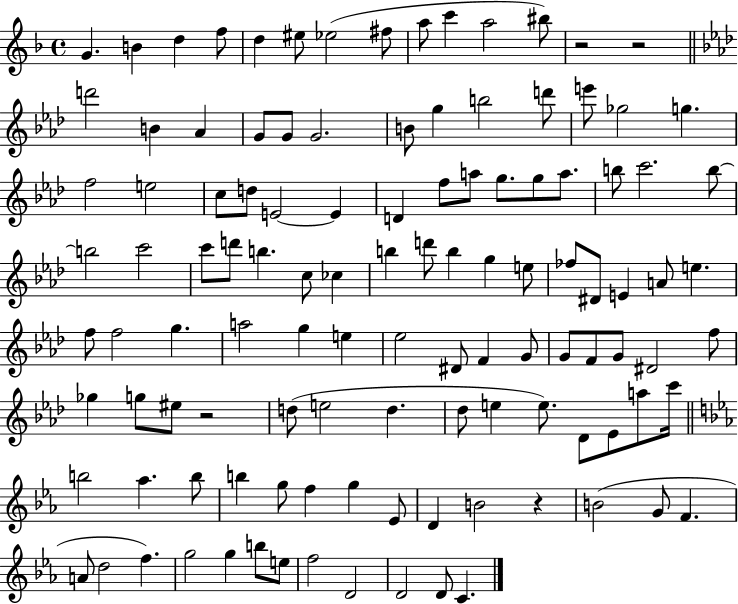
{
  \clef treble
  \time 4/4
  \defaultTimeSignature
  \key f \major
  g'4. b'4 d''4 f''8 | d''4 eis''8 ees''2( fis''8 | a''8 c'''4 a''2 bis''8) | r2 r2 | \break \bar "||" \break \key aes \major d'''2 b'4 aes'4 | g'8 g'8 g'2. | b'8 g''4 b''2 d'''8 | e'''8 ges''2 g''4. | \break f''2 e''2 | c''8 d''8 e'2~ e'4 | d'4 f''8 a''8 g''8. g''8 a''8. | b''8 c'''2. b''8~ | \break b''2 c'''2 | c'''8 d'''8 b''4. c''8 ces''4 | b''4 d'''8 b''4 g''4 e''8 | fes''8 dis'8 e'4 a'8 e''4. | \break f''8 f''2 g''4. | a''2 g''4 e''4 | ees''2 dis'8 f'4 g'8 | g'8 f'8 g'8 dis'2 f''8 | \break ges''4 g''8 eis''8 r2 | d''8( e''2 d''4. | des''8 e''4 e''8.) des'8 ees'8 a''8 c'''16 | \bar "||" \break \key c \minor b''2 aes''4. b''8 | b''4 g''8 f''4 g''4 ees'8 | d'4 b'2 r4 | b'2( g'8 f'4. | \break a'8 d''2 f''4.) | g''2 g''4 b''8 e''8 | f''2 d'2 | d'2 d'8 c'4. | \break \bar "|."
}